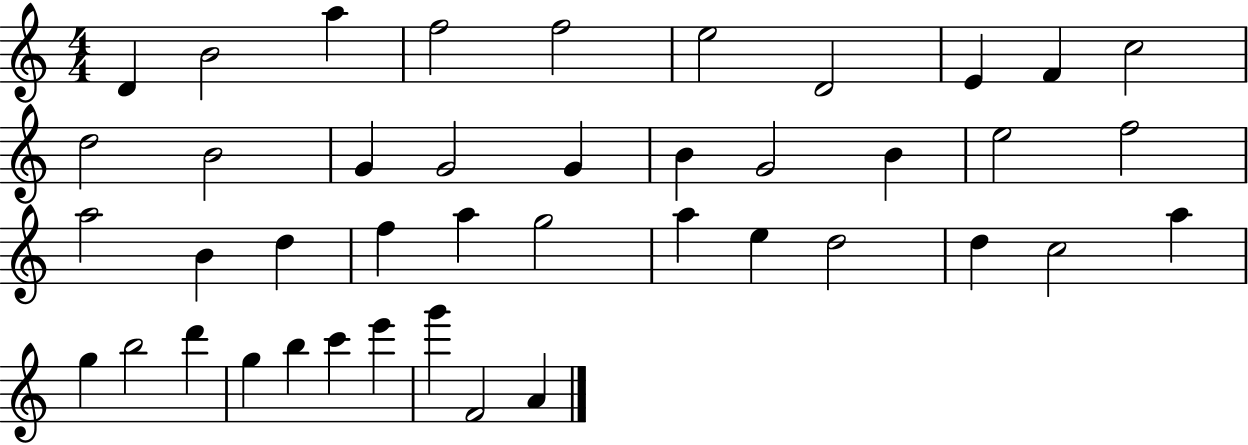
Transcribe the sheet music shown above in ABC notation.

X:1
T:
M:4/4
L:1/8
K:C
D2 B4 a2 | f4 f4 | e4 D4 | E2 F2 c4 |
d4 B4 | G2 G4 G2 | B2 G4 B2 | e4 f4 |
a4 B2 d2 | f2 a2 g4 | a2 e2 d4 | d2 c4 a2 |
g2 b4 d'2 | g2 b2 c'2 e'2 | g'2 F4 A2 |]